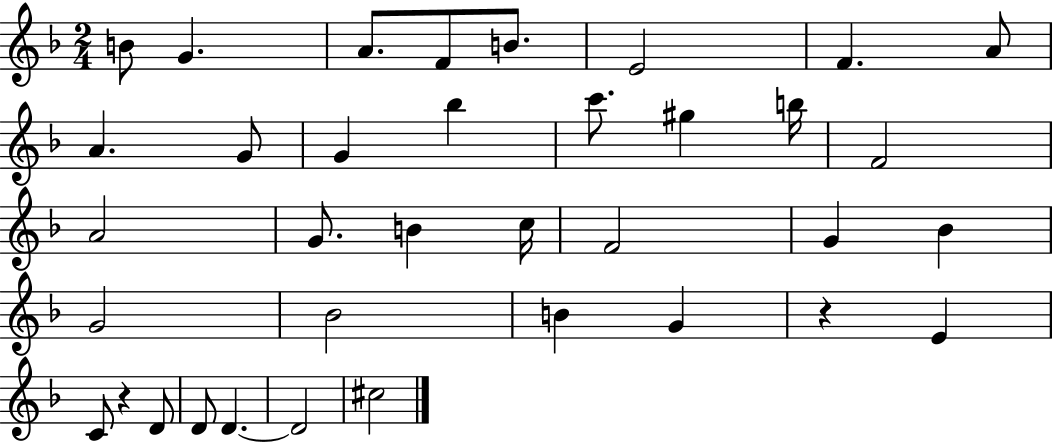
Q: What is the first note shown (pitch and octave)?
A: B4